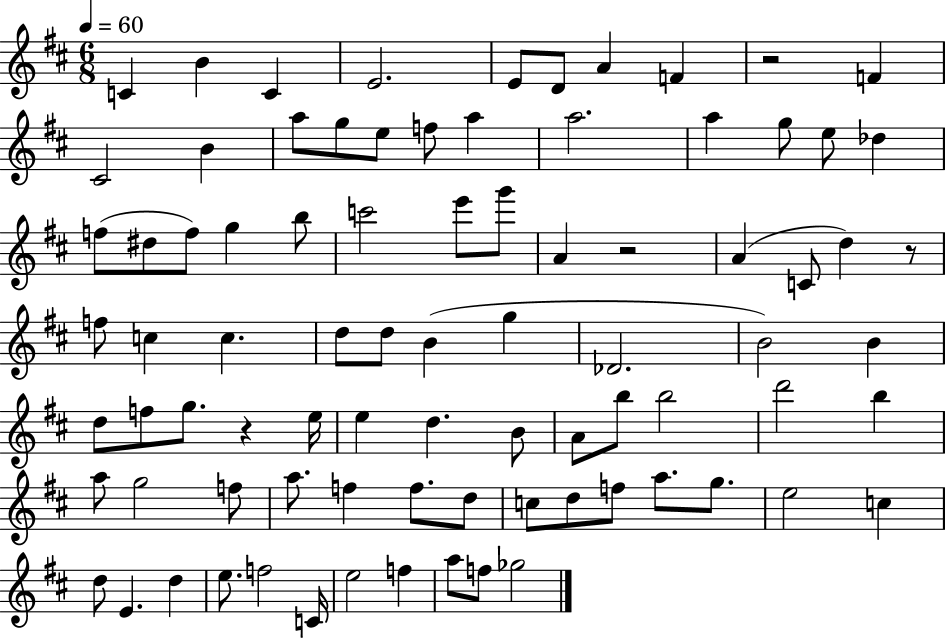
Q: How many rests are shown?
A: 4